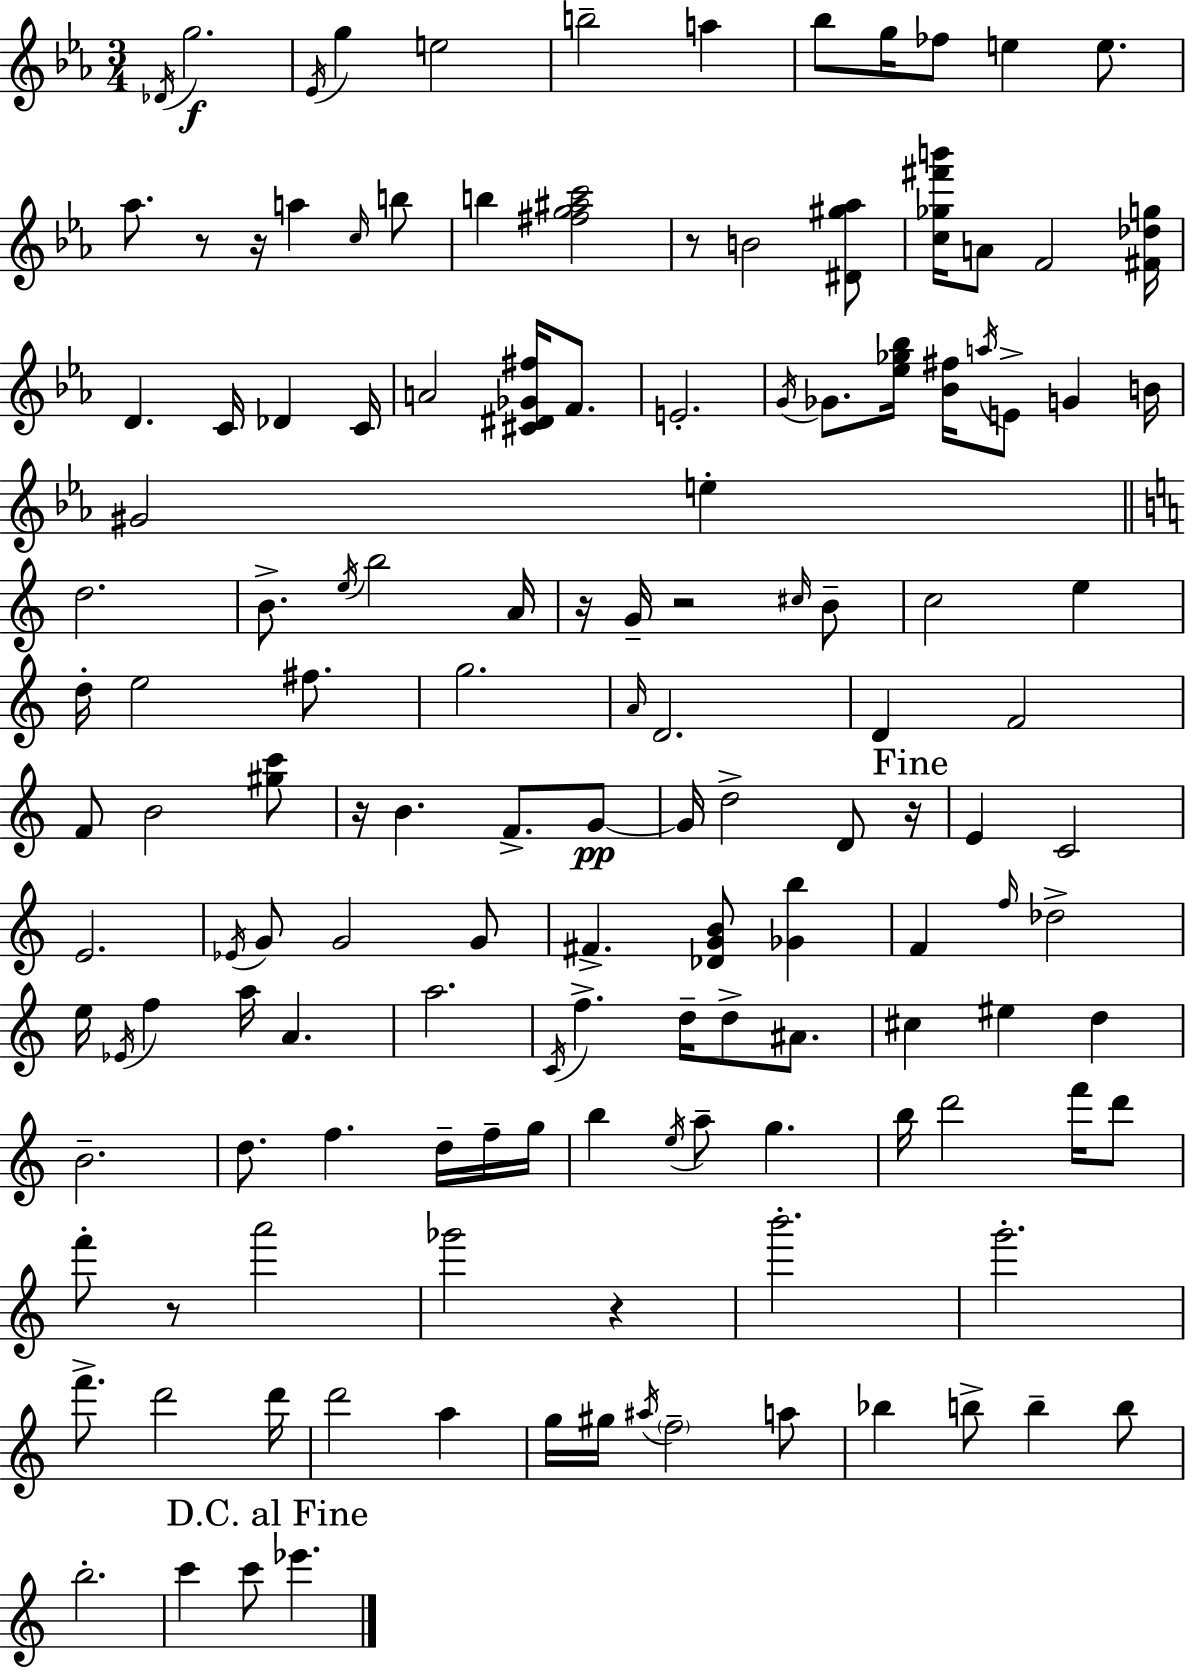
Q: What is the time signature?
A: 3/4